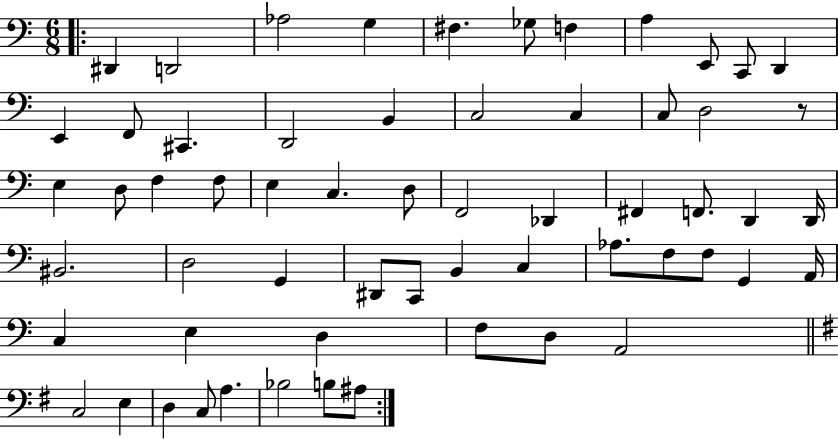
X:1
T:
M:6/8
L:1/8
K:C clef=bass
|: ^D,,2 =D,,4 | _A,4 G,2 | ^F,3 _G, =F,2 | A,2 E,, C,, D,,2 |
E,,2 F,, ^C,,3 | D,,4 B,,2 | C,4 C,2 | C, D,4 z |
E,2 D, F,2 F, | E,2 C,3 D, | F,,4 _D,,2 | ^F,,2 =F,,3/2 D,,2 D,,/2 |
^B,,6 | D,4 G,,2 | ^D,, C,, B,,2 C,2 | _A,3/2 F, F, G,,2 =A,,/2 |
C,2 E,2 D,2 | F, D, A,,4 ||
K:G clef=bass
C,4 E,2 | D,2 C, A,3 | _B,4 =B, ^A, :|